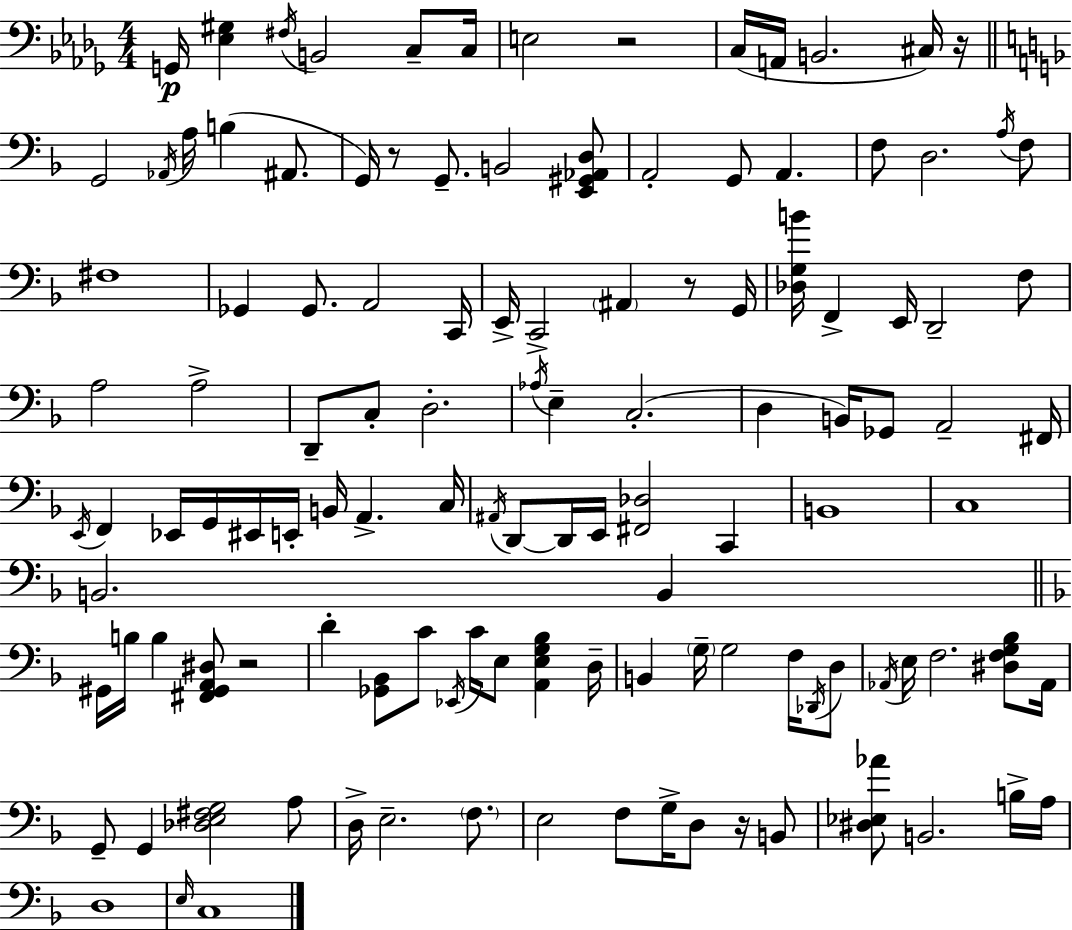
{
  \clef bass
  \numericTimeSignature
  \time 4/4
  \key bes \minor
  g,16\p <ees gis>4 \acciaccatura { fis16 } b,2 c8-- c16 | e2 r2 | c16( a,16 b,2. cis16) r16 | \bar "||" \break \key d \minor g,2 \acciaccatura { aes,16 } a16 b4( ais,8. | g,16) r8 g,8.-- b,2 <e, gis, aes, d>8 | a,2-. g,8 a,4. | f8 d2. \acciaccatura { a16 } f8 | \break fis1 | ges,4 ges,8. a,2 c,16 | e,16-> c,2-> \parenthesize ais,4 r8 g,16 | <des g b'>16 f,4-> e,16 d,2-- f8 | \break a2 a2-> | d,8-- c8-. d2.-. | \acciaccatura { aes16 } e4-- c2.-.( | d4 b,16) ges,8 a,2-- fis,16 | \break \acciaccatura { e,16 } f,4 ees,16 g,16 eis,16 e,16-. b,16 a,4.-> c16 | \acciaccatura { ais,16 } d,8~ d,16 e,16 <fis, des>2 c,4 | b,1 | c1 | \break b,2. b,4 | \bar "||" \break \key d \minor gis,16 b16 b4 <fis, gis, a, dis>8 r2 | d'4-. <ges, bes,>8 c'8 \acciaccatura { ees,16 } c'16 e8 <a, e g bes>4 d16-- | b,4 \parenthesize g16-- g2 f16 \acciaccatura { des,16 } d8 | \acciaccatura { aes,16 } e16 f2. <dis f g bes>8 aes,16 | \break g,8-- g,4 <des e fis g>2 a8 | d16-> e2.-- \parenthesize f8. | e2 f8 g16-> d8 r16 b,8 | <dis ees aes'>8 b,2. b16-> a16 | \break d1 | \grace { e16 } c1 | \bar "|."
}